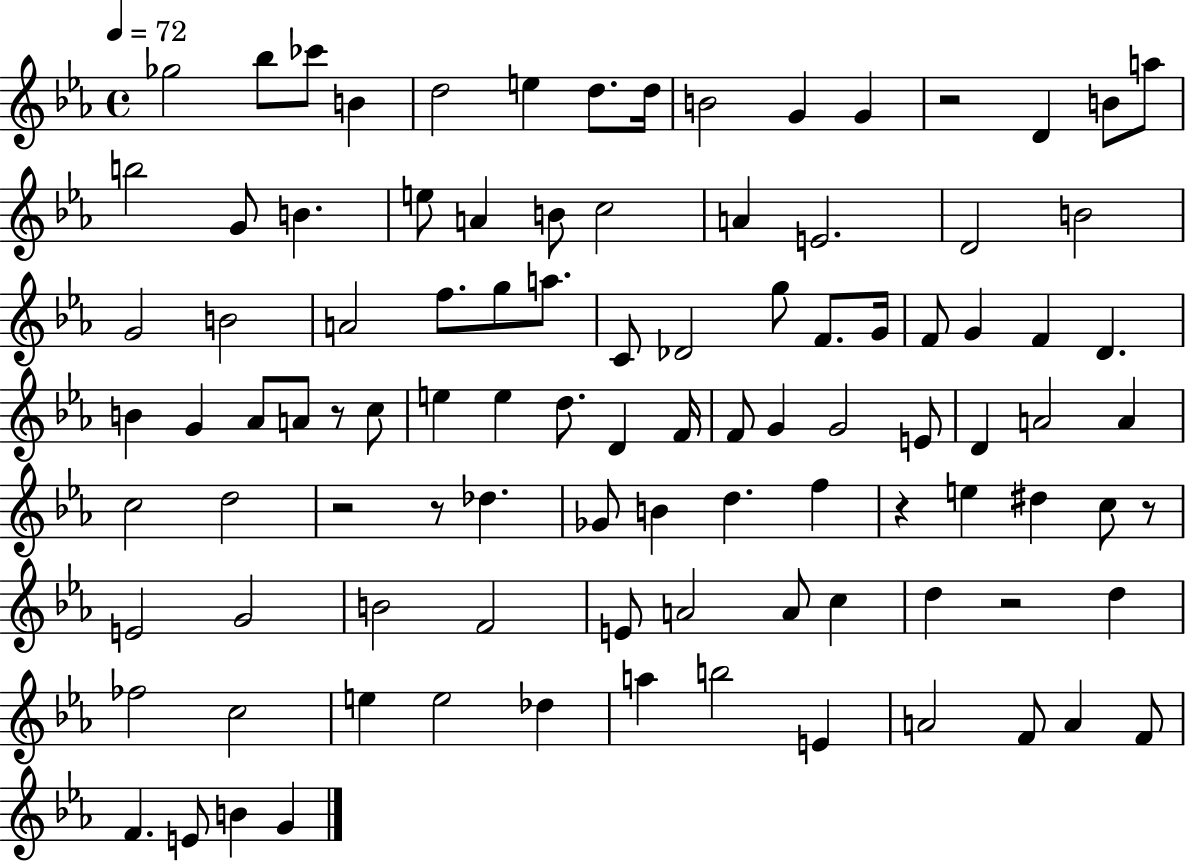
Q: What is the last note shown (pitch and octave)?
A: G4